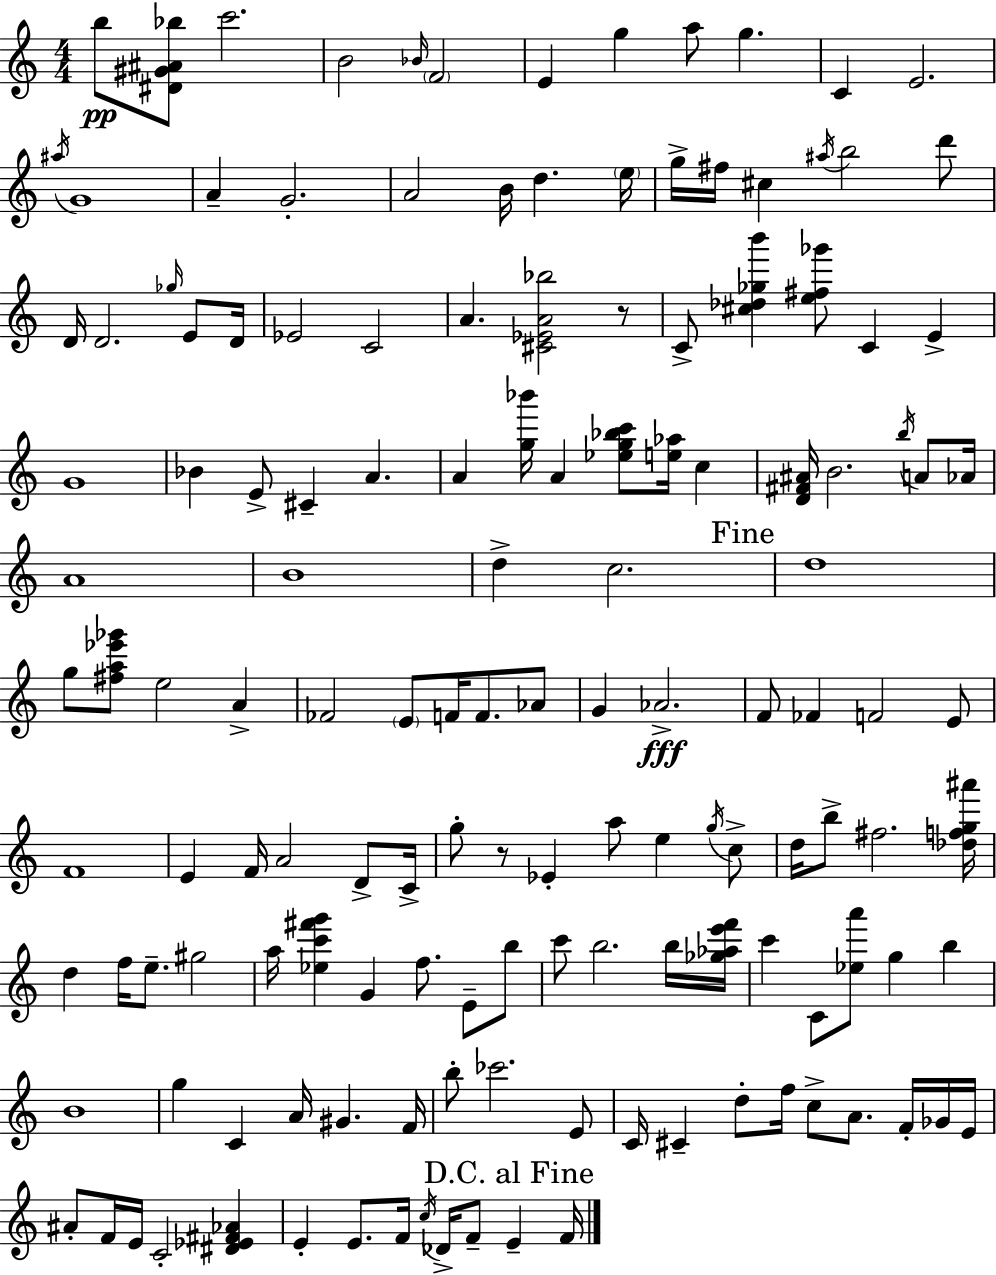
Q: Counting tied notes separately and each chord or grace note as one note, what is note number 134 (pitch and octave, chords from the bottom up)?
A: [D#4,Eb4,F#4,Ab4]